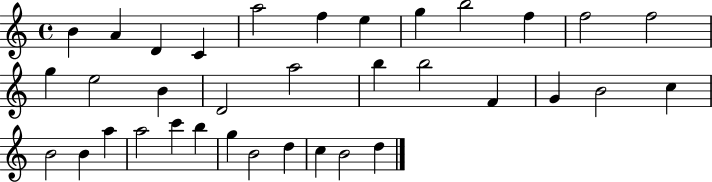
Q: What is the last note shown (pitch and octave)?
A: D5